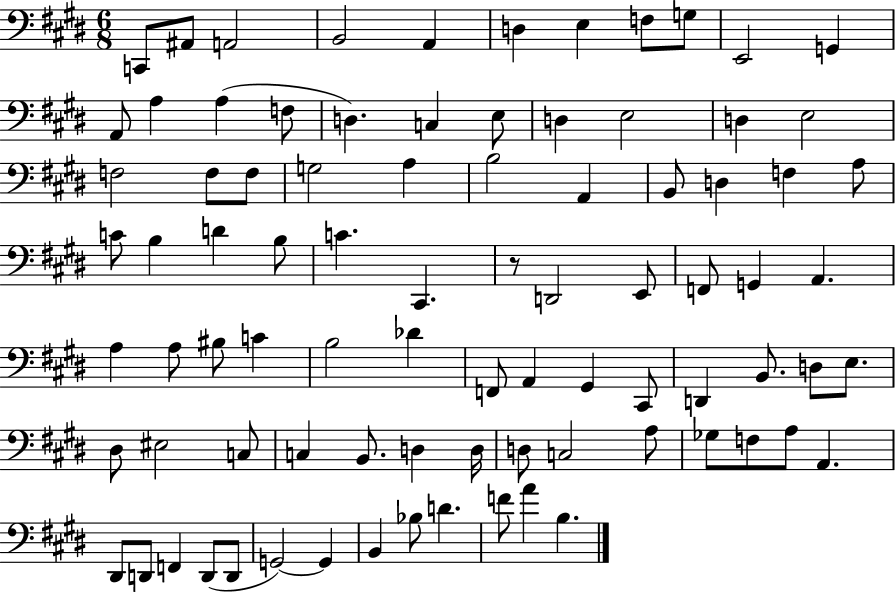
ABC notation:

X:1
T:
M:6/8
L:1/8
K:E clef=bass
=C,, ^A,, =A,,4 | B,,4 A,,2 | =D,2 E,2 =F, =G, | E,,4 =G,,2 |
A,, A,2 (A,2 =F, | =D,3) =C,2 E, | =D,2 E,4 | =D,2 E,4 |
=F,4 =F, =F, | =G,4 A,2 | B,4 A,,2 | B,, =D,2 =F,2 A, |
=C B,2 =D2 B, | =C3 ^C,,3 | z =D,,4 E,, | =F,, =G,,2 A,,3 |
A,2 A, ^B, =C2 | B,4 _D2 | =F,, A,,2 G,,2 C,, | =D,,2 B,,3/2 =D, E,3/2 |
D, ^E,4 =C, | =C,2 B,,3/2 =D,2 =D,/2 | =D, =C,4 A, | _G, =F, A, A,,3 |
D,, =D,, =F,,2 (=D,, =D,, | =G,,4-) =G,,2 | B,,2 _B, =D3 | =F A2 B,3 |]